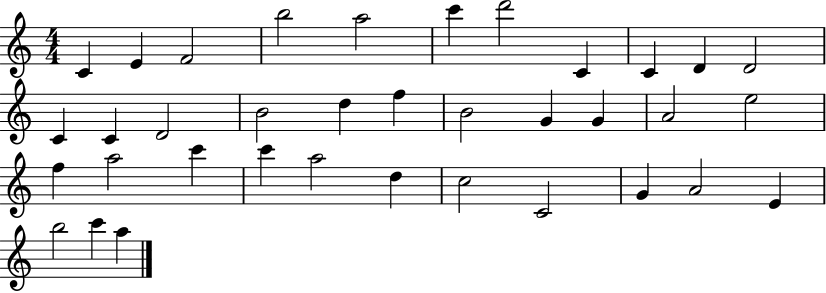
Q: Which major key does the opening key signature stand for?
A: C major